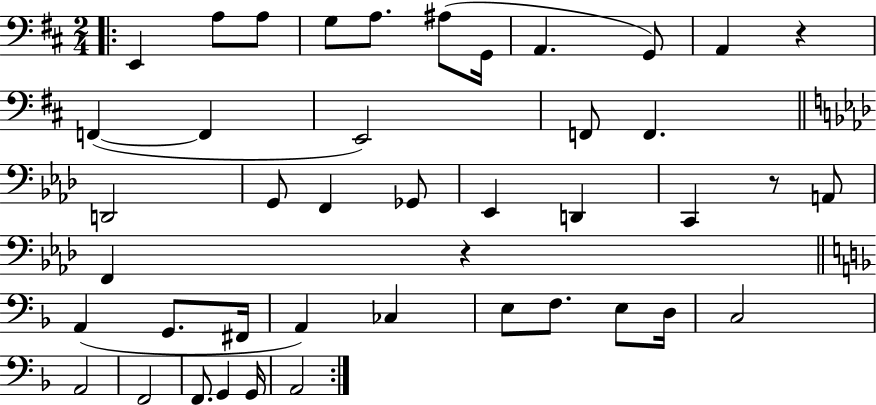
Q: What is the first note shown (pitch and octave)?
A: E2